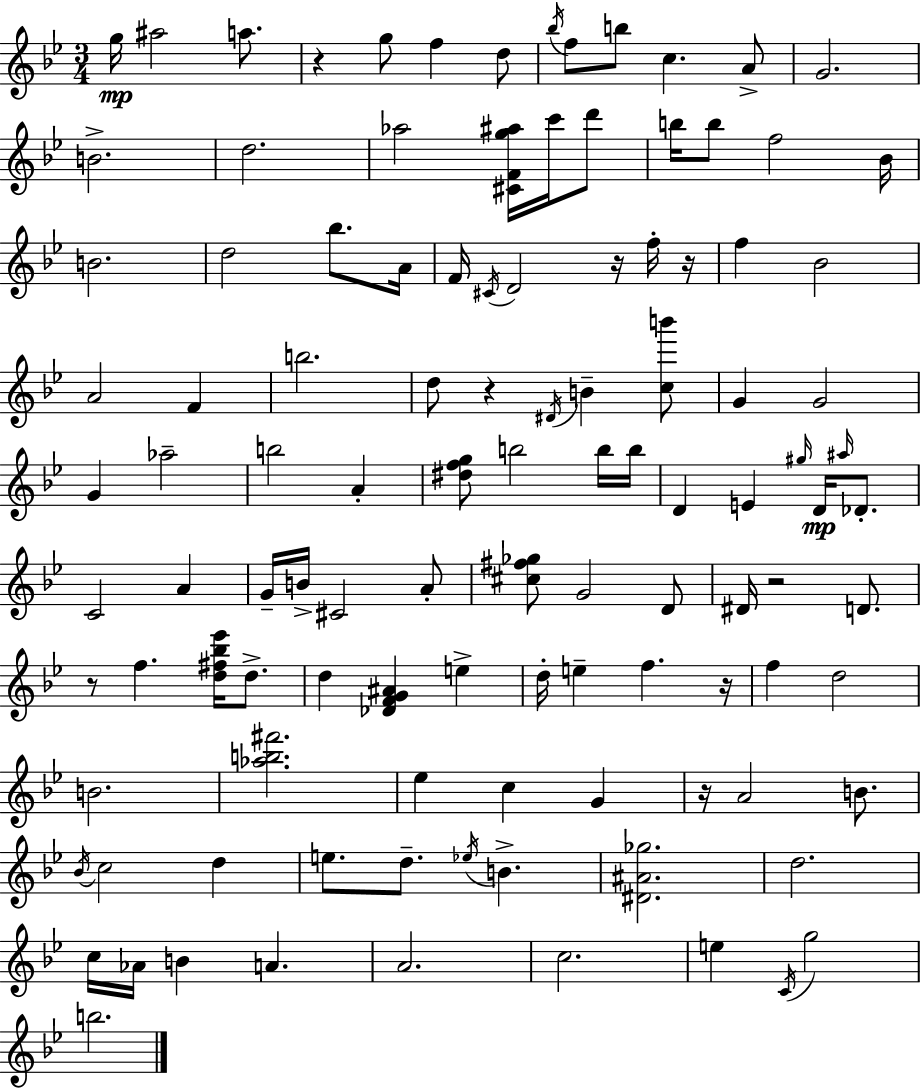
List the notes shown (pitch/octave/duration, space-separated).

G5/s A#5/h A5/e. R/q G5/e F5/q D5/e {Bb5/s} F5/e B5/e C5/q. A4/e G4/h. B4/h. D5/h. Ab5/h [C#4,F4,G5,A#5]/s C6/s D6/e B5/s B5/e F5/h Bb4/s B4/h. D5/h Bb5/e. A4/s F4/s {C#4/s} D4/h R/s F5/s R/s F5/q Bb4/h A4/h F4/q B5/h. D5/e R/q {D#4/s} B4/q [C5,B6]/e G4/q G4/h G4/q Ab5/h B5/h A4/q [D#5,F5,G5]/e B5/h B5/s B5/s D4/q E4/q {G#5/s} D4/s {A#5/s} Db4/e. C4/h A4/q G4/s B4/s C#4/h A4/e [C#5,F#5,Gb5]/e G4/h D4/e D#4/s R/h D4/e. R/e F5/q. [D5,F#5,Bb5,Eb6]/s D5/e. D5/q [Db4,F4,G4,A#4]/q E5/q D5/s E5/q F5/q. R/s F5/q D5/h B4/h. [Ab5,B5,F#6]/h. Eb5/q C5/q G4/q R/s A4/h B4/e. {Bb4/s} C5/h D5/q E5/e. D5/e. {Eb5/s} B4/q. [D#4,A#4,Gb5]/h. D5/h. C5/s Ab4/s B4/q A4/q. A4/h. C5/h. E5/q {C4/s} G5/h B5/h.